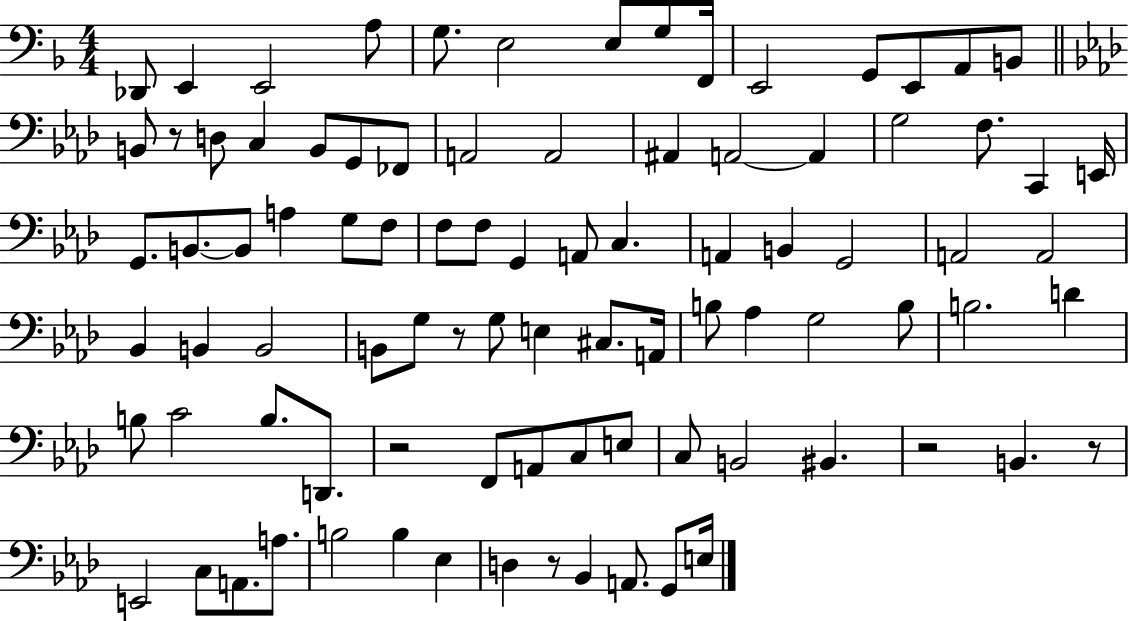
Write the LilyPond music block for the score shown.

{
  \clef bass
  \numericTimeSignature
  \time 4/4
  \key f \major
  des,8 e,4 e,2 a8 | g8. e2 e8 g8 f,16 | e,2 g,8 e,8 a,8 b,8 | \bar "||" \break \key f \minor b,8 r8 d8 c4 b,8 g,8 fes,8 | a,2 a,2 | ais,4 a,2~ a,4 | g2 f8. c,4 e,16 | \break g,8. b,8.~ b,8 a4 g8 f8 | f8 f8 g,4 a,8 c4. | a,4 b,4 g,2 | a,2 a,2 | \break bes,4 b,4 b,2 | b,8 g8 r8 g8 e4 cis8. a,16 | b8 aes4 g2 b8 | b2. d'4 | \break b8 c'2 b8. d,8. | r2 f,8 a,8 c8 e8 | c8 b,2 bis,4. | r2 b,4. r8 | \break e,2 c8 a,8. a8. | b2 b4 ees4 | d4 r8 bes,4 a,8. g,8 e16 | \bar "|."
}